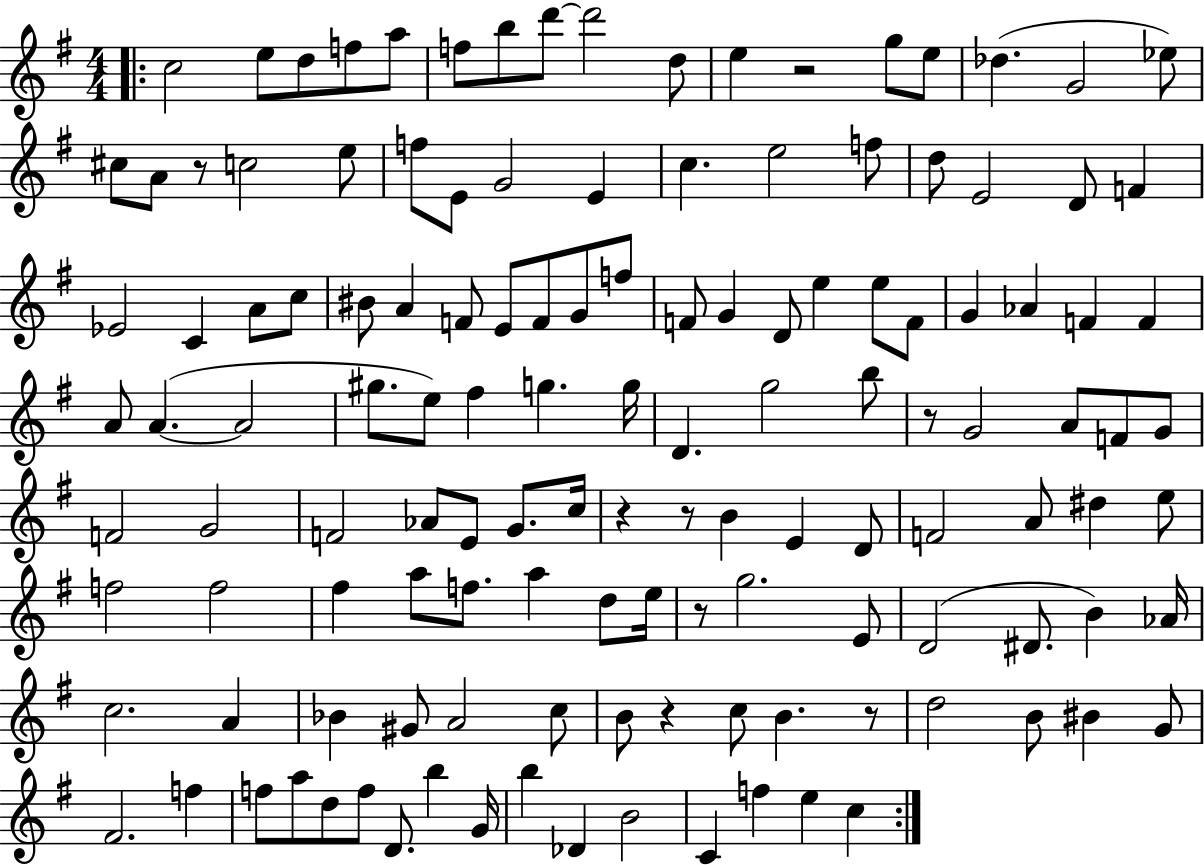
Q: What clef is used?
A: treble